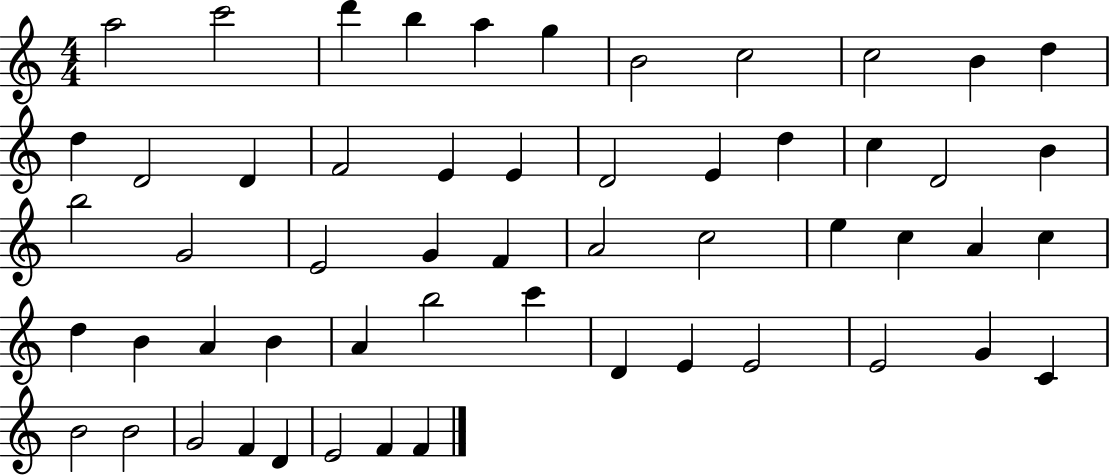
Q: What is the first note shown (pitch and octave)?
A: A5